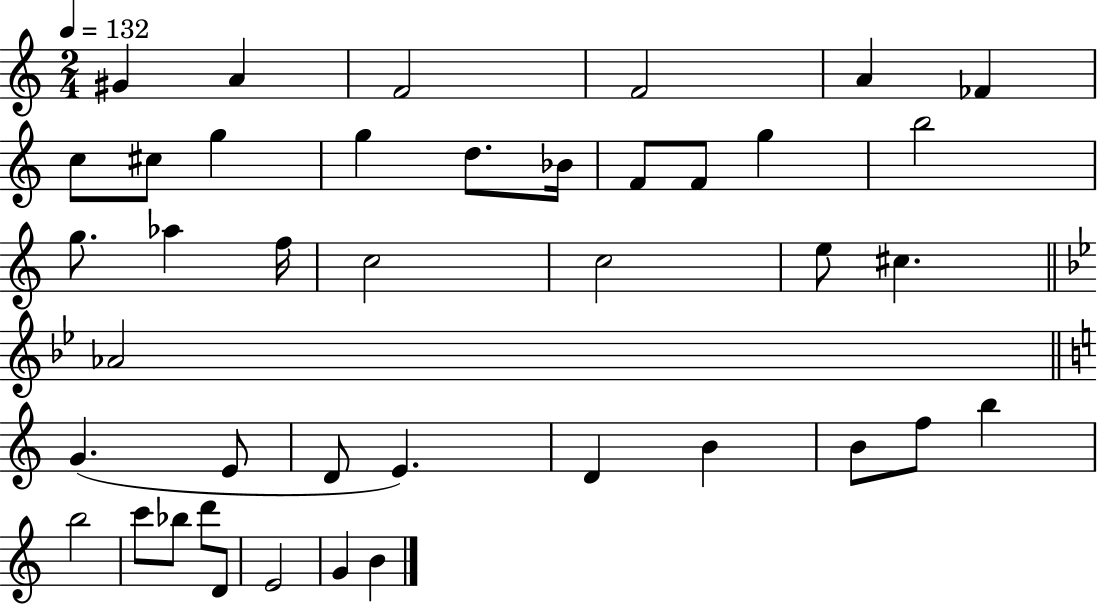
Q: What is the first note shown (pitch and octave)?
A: G#4